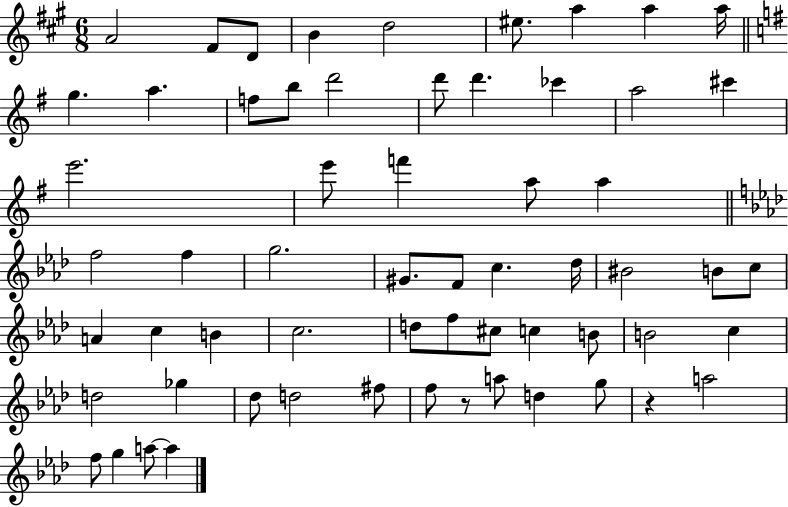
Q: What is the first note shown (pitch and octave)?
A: A4